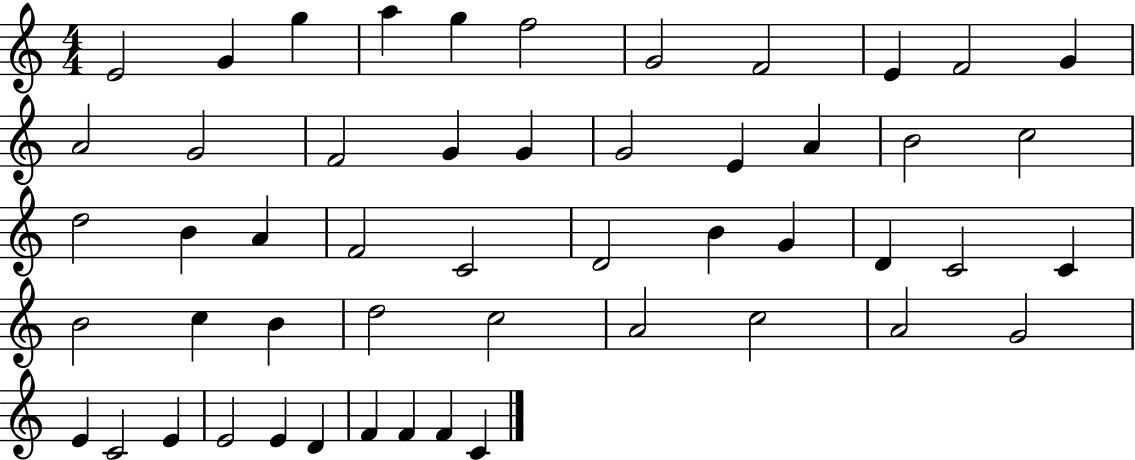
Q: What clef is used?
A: treble